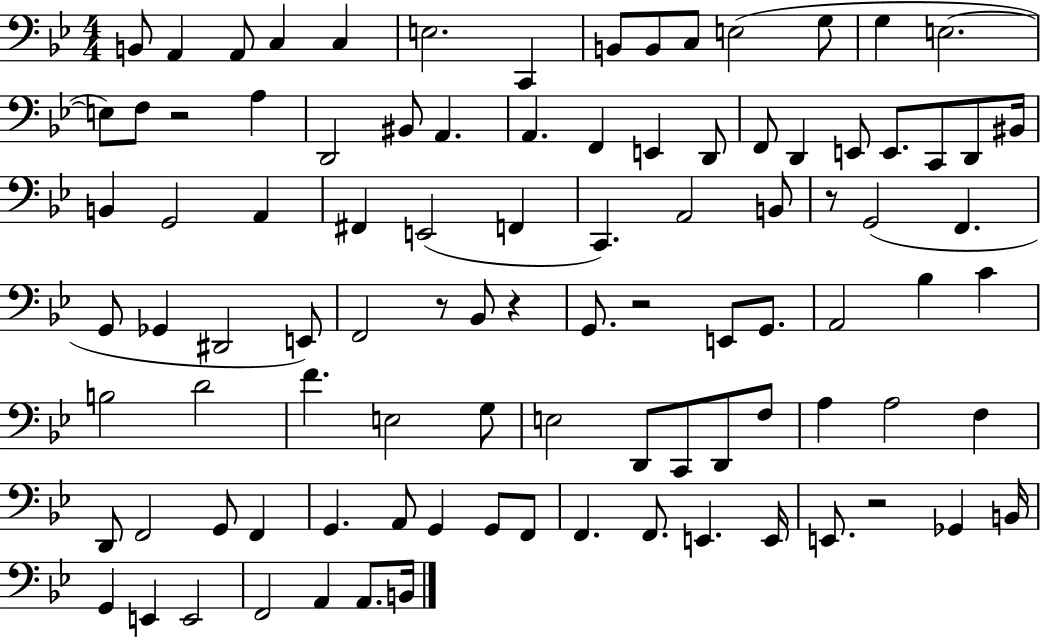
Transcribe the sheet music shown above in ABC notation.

X:1
T:
M:4/4
L:1/8
K:Bb clef=bass
=B,, A,,2 A,, C,2 C,2 | =E,6 C,,2 | =B,, =B,, C, (=E,4 G, | G,2 =E,6- |
=E,) F, z4 A,2 | D,,4 ^B,, A,,3 | A,,3 F,,2 =E,,2 D,, | F,, D,,2 =E,, =E,,3/2 C,, D,, ^B,,/2 |
=B,,2 G,,4 A,,2 | ^F,,2 (=E,,4 =F,,2 | C,,3) A,,4 =B,, | z (G,,4 F,,3 |
G,, _G,,2 ^D,,4 =E,,) | F,,4 z B,, z2 | G,,3/2 z4 =E,, G,,3/2 | A,,4 B,2 C2 |
=B,4 D4 | F3 =E,4 G, | =E,4 D,, C,, D,, F, | A,2 A,4 F,2 |
D,, F,,4 G,, F,,2 | G,,3 A,, G,,2 G,, F,, | F,,3 F,,3/2 =E,,3 =E,,/2 | =E,,3/2 z4 _G,,2 =B,,/2 |
G,,2 =E,,2 =E,,4 | F,,4 A,,2 A,,3/2 =B,,/2 |]